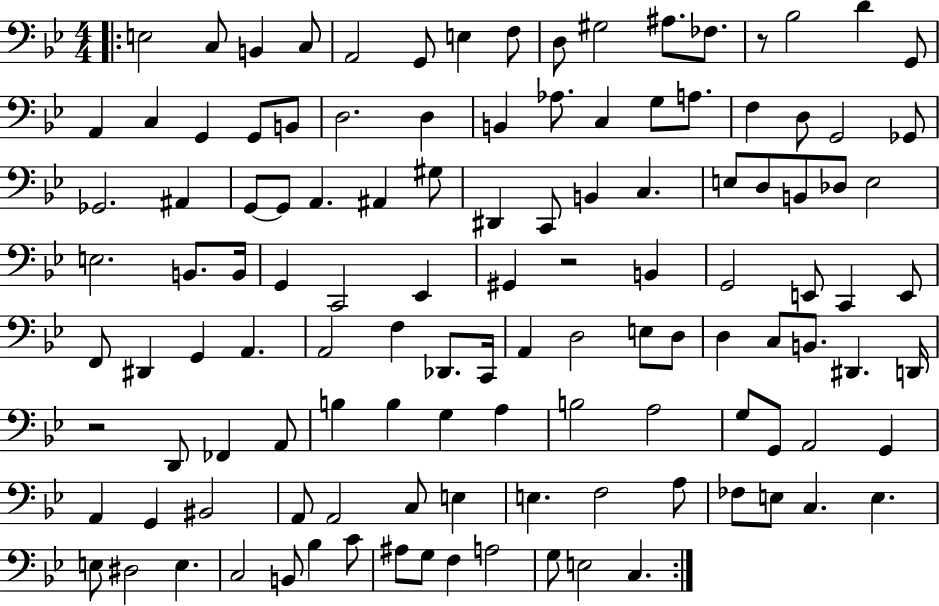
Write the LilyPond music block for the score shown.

{
  \clef bass
  \numericTimeSignature
  \time 4/4
  \key bes \major
  \repeat volta 2 { \bar ".|:" e2 c8 b,4 c8 | a,2 g,8 e4 f8 | d8 gis2 ais8. fes8. | r8 bes2 d'4 g,8 | \break a,4 c4 g,4 g,8 b,8 | d2. d4 | b,4 aes8. c4 g8 a8. | f4 d8 g,2 ges,8 | \break ges,2. ais,4 | g,8~ g,8 a,4. ais,4 gis8 | dis,4 c,8 b,4 c4. | e8 d8 b,8 des8 e2 | \break e2. b,8. b,16 | g,4 c,2 ees,4 | gis,4 r2 b,4 | g,2 e,8 c,4 e,8 | \break f,8 dis,4 g,4 a,4. | a,2 f4 des,8. c,16 | a,4 d2 e8 d8 | d4 c8 b,8. dis,4. d,16 | \break r2 d,8 fes,4 a,8 | b4 b4 g4 a4 | b2 a2 | g8 g,8 a,2 g,4 | \break a,4 g,4 bis,2 | a,8 a,2 c8 e4 | e4. f2 a8 | fes8 e8 c4. e4. | \break e8 dis2 e4. | c2 b,8 bes4 c'8 | ais8 g8 f4 a2 | g8 e2 c4. | \break }
}